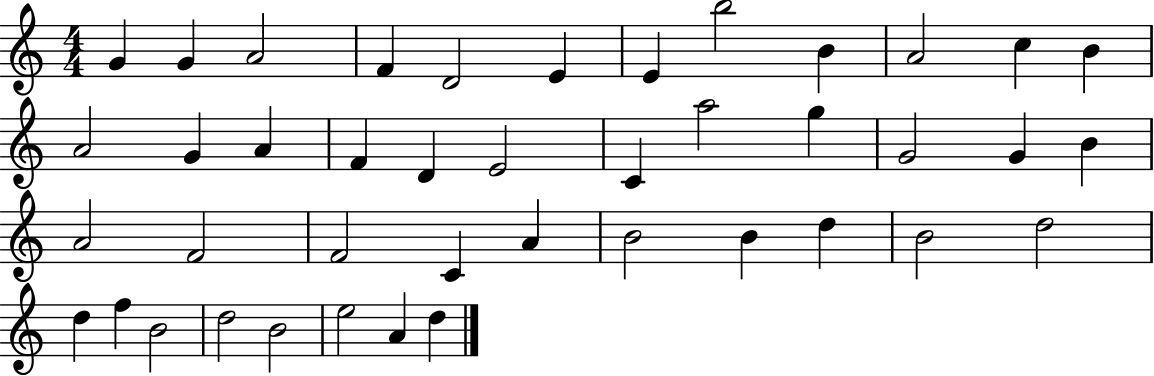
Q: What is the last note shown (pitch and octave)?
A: D5